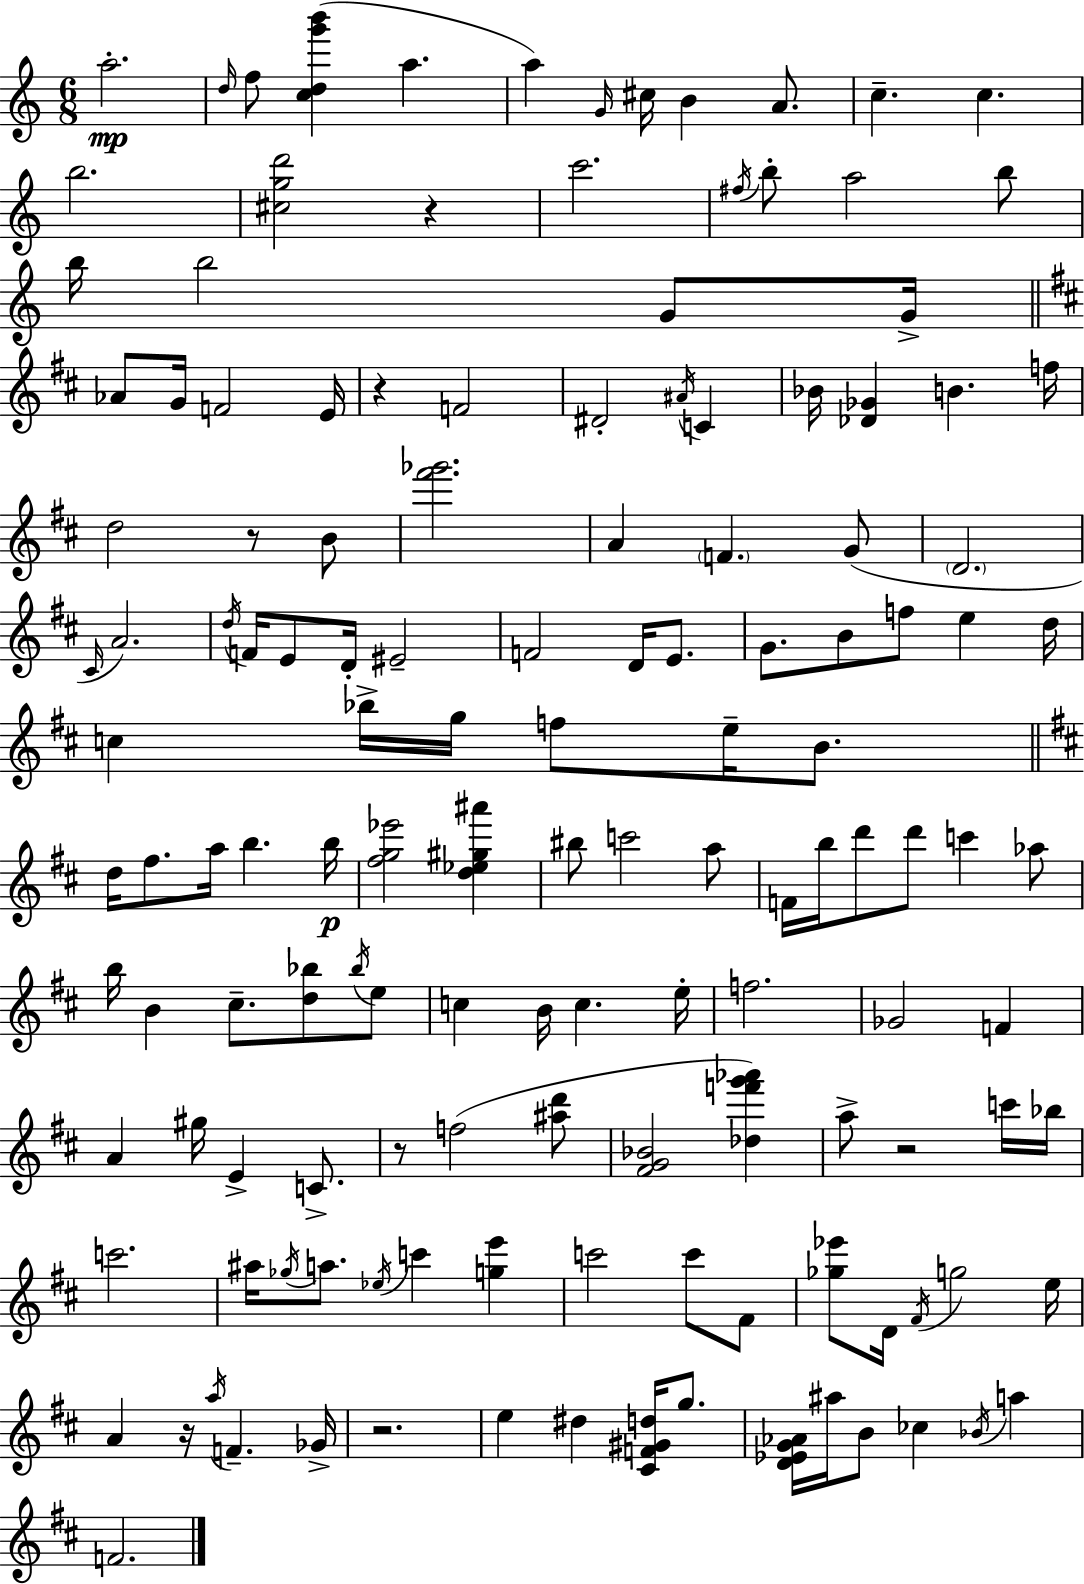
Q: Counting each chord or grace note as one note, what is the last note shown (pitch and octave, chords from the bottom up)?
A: F4